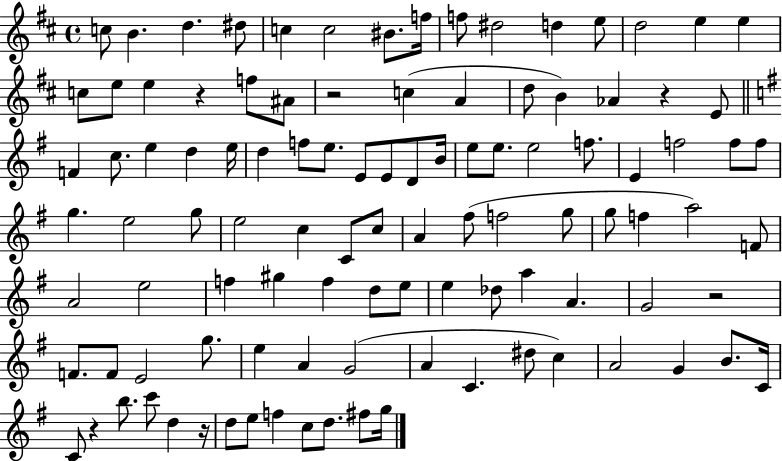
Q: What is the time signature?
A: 4/4